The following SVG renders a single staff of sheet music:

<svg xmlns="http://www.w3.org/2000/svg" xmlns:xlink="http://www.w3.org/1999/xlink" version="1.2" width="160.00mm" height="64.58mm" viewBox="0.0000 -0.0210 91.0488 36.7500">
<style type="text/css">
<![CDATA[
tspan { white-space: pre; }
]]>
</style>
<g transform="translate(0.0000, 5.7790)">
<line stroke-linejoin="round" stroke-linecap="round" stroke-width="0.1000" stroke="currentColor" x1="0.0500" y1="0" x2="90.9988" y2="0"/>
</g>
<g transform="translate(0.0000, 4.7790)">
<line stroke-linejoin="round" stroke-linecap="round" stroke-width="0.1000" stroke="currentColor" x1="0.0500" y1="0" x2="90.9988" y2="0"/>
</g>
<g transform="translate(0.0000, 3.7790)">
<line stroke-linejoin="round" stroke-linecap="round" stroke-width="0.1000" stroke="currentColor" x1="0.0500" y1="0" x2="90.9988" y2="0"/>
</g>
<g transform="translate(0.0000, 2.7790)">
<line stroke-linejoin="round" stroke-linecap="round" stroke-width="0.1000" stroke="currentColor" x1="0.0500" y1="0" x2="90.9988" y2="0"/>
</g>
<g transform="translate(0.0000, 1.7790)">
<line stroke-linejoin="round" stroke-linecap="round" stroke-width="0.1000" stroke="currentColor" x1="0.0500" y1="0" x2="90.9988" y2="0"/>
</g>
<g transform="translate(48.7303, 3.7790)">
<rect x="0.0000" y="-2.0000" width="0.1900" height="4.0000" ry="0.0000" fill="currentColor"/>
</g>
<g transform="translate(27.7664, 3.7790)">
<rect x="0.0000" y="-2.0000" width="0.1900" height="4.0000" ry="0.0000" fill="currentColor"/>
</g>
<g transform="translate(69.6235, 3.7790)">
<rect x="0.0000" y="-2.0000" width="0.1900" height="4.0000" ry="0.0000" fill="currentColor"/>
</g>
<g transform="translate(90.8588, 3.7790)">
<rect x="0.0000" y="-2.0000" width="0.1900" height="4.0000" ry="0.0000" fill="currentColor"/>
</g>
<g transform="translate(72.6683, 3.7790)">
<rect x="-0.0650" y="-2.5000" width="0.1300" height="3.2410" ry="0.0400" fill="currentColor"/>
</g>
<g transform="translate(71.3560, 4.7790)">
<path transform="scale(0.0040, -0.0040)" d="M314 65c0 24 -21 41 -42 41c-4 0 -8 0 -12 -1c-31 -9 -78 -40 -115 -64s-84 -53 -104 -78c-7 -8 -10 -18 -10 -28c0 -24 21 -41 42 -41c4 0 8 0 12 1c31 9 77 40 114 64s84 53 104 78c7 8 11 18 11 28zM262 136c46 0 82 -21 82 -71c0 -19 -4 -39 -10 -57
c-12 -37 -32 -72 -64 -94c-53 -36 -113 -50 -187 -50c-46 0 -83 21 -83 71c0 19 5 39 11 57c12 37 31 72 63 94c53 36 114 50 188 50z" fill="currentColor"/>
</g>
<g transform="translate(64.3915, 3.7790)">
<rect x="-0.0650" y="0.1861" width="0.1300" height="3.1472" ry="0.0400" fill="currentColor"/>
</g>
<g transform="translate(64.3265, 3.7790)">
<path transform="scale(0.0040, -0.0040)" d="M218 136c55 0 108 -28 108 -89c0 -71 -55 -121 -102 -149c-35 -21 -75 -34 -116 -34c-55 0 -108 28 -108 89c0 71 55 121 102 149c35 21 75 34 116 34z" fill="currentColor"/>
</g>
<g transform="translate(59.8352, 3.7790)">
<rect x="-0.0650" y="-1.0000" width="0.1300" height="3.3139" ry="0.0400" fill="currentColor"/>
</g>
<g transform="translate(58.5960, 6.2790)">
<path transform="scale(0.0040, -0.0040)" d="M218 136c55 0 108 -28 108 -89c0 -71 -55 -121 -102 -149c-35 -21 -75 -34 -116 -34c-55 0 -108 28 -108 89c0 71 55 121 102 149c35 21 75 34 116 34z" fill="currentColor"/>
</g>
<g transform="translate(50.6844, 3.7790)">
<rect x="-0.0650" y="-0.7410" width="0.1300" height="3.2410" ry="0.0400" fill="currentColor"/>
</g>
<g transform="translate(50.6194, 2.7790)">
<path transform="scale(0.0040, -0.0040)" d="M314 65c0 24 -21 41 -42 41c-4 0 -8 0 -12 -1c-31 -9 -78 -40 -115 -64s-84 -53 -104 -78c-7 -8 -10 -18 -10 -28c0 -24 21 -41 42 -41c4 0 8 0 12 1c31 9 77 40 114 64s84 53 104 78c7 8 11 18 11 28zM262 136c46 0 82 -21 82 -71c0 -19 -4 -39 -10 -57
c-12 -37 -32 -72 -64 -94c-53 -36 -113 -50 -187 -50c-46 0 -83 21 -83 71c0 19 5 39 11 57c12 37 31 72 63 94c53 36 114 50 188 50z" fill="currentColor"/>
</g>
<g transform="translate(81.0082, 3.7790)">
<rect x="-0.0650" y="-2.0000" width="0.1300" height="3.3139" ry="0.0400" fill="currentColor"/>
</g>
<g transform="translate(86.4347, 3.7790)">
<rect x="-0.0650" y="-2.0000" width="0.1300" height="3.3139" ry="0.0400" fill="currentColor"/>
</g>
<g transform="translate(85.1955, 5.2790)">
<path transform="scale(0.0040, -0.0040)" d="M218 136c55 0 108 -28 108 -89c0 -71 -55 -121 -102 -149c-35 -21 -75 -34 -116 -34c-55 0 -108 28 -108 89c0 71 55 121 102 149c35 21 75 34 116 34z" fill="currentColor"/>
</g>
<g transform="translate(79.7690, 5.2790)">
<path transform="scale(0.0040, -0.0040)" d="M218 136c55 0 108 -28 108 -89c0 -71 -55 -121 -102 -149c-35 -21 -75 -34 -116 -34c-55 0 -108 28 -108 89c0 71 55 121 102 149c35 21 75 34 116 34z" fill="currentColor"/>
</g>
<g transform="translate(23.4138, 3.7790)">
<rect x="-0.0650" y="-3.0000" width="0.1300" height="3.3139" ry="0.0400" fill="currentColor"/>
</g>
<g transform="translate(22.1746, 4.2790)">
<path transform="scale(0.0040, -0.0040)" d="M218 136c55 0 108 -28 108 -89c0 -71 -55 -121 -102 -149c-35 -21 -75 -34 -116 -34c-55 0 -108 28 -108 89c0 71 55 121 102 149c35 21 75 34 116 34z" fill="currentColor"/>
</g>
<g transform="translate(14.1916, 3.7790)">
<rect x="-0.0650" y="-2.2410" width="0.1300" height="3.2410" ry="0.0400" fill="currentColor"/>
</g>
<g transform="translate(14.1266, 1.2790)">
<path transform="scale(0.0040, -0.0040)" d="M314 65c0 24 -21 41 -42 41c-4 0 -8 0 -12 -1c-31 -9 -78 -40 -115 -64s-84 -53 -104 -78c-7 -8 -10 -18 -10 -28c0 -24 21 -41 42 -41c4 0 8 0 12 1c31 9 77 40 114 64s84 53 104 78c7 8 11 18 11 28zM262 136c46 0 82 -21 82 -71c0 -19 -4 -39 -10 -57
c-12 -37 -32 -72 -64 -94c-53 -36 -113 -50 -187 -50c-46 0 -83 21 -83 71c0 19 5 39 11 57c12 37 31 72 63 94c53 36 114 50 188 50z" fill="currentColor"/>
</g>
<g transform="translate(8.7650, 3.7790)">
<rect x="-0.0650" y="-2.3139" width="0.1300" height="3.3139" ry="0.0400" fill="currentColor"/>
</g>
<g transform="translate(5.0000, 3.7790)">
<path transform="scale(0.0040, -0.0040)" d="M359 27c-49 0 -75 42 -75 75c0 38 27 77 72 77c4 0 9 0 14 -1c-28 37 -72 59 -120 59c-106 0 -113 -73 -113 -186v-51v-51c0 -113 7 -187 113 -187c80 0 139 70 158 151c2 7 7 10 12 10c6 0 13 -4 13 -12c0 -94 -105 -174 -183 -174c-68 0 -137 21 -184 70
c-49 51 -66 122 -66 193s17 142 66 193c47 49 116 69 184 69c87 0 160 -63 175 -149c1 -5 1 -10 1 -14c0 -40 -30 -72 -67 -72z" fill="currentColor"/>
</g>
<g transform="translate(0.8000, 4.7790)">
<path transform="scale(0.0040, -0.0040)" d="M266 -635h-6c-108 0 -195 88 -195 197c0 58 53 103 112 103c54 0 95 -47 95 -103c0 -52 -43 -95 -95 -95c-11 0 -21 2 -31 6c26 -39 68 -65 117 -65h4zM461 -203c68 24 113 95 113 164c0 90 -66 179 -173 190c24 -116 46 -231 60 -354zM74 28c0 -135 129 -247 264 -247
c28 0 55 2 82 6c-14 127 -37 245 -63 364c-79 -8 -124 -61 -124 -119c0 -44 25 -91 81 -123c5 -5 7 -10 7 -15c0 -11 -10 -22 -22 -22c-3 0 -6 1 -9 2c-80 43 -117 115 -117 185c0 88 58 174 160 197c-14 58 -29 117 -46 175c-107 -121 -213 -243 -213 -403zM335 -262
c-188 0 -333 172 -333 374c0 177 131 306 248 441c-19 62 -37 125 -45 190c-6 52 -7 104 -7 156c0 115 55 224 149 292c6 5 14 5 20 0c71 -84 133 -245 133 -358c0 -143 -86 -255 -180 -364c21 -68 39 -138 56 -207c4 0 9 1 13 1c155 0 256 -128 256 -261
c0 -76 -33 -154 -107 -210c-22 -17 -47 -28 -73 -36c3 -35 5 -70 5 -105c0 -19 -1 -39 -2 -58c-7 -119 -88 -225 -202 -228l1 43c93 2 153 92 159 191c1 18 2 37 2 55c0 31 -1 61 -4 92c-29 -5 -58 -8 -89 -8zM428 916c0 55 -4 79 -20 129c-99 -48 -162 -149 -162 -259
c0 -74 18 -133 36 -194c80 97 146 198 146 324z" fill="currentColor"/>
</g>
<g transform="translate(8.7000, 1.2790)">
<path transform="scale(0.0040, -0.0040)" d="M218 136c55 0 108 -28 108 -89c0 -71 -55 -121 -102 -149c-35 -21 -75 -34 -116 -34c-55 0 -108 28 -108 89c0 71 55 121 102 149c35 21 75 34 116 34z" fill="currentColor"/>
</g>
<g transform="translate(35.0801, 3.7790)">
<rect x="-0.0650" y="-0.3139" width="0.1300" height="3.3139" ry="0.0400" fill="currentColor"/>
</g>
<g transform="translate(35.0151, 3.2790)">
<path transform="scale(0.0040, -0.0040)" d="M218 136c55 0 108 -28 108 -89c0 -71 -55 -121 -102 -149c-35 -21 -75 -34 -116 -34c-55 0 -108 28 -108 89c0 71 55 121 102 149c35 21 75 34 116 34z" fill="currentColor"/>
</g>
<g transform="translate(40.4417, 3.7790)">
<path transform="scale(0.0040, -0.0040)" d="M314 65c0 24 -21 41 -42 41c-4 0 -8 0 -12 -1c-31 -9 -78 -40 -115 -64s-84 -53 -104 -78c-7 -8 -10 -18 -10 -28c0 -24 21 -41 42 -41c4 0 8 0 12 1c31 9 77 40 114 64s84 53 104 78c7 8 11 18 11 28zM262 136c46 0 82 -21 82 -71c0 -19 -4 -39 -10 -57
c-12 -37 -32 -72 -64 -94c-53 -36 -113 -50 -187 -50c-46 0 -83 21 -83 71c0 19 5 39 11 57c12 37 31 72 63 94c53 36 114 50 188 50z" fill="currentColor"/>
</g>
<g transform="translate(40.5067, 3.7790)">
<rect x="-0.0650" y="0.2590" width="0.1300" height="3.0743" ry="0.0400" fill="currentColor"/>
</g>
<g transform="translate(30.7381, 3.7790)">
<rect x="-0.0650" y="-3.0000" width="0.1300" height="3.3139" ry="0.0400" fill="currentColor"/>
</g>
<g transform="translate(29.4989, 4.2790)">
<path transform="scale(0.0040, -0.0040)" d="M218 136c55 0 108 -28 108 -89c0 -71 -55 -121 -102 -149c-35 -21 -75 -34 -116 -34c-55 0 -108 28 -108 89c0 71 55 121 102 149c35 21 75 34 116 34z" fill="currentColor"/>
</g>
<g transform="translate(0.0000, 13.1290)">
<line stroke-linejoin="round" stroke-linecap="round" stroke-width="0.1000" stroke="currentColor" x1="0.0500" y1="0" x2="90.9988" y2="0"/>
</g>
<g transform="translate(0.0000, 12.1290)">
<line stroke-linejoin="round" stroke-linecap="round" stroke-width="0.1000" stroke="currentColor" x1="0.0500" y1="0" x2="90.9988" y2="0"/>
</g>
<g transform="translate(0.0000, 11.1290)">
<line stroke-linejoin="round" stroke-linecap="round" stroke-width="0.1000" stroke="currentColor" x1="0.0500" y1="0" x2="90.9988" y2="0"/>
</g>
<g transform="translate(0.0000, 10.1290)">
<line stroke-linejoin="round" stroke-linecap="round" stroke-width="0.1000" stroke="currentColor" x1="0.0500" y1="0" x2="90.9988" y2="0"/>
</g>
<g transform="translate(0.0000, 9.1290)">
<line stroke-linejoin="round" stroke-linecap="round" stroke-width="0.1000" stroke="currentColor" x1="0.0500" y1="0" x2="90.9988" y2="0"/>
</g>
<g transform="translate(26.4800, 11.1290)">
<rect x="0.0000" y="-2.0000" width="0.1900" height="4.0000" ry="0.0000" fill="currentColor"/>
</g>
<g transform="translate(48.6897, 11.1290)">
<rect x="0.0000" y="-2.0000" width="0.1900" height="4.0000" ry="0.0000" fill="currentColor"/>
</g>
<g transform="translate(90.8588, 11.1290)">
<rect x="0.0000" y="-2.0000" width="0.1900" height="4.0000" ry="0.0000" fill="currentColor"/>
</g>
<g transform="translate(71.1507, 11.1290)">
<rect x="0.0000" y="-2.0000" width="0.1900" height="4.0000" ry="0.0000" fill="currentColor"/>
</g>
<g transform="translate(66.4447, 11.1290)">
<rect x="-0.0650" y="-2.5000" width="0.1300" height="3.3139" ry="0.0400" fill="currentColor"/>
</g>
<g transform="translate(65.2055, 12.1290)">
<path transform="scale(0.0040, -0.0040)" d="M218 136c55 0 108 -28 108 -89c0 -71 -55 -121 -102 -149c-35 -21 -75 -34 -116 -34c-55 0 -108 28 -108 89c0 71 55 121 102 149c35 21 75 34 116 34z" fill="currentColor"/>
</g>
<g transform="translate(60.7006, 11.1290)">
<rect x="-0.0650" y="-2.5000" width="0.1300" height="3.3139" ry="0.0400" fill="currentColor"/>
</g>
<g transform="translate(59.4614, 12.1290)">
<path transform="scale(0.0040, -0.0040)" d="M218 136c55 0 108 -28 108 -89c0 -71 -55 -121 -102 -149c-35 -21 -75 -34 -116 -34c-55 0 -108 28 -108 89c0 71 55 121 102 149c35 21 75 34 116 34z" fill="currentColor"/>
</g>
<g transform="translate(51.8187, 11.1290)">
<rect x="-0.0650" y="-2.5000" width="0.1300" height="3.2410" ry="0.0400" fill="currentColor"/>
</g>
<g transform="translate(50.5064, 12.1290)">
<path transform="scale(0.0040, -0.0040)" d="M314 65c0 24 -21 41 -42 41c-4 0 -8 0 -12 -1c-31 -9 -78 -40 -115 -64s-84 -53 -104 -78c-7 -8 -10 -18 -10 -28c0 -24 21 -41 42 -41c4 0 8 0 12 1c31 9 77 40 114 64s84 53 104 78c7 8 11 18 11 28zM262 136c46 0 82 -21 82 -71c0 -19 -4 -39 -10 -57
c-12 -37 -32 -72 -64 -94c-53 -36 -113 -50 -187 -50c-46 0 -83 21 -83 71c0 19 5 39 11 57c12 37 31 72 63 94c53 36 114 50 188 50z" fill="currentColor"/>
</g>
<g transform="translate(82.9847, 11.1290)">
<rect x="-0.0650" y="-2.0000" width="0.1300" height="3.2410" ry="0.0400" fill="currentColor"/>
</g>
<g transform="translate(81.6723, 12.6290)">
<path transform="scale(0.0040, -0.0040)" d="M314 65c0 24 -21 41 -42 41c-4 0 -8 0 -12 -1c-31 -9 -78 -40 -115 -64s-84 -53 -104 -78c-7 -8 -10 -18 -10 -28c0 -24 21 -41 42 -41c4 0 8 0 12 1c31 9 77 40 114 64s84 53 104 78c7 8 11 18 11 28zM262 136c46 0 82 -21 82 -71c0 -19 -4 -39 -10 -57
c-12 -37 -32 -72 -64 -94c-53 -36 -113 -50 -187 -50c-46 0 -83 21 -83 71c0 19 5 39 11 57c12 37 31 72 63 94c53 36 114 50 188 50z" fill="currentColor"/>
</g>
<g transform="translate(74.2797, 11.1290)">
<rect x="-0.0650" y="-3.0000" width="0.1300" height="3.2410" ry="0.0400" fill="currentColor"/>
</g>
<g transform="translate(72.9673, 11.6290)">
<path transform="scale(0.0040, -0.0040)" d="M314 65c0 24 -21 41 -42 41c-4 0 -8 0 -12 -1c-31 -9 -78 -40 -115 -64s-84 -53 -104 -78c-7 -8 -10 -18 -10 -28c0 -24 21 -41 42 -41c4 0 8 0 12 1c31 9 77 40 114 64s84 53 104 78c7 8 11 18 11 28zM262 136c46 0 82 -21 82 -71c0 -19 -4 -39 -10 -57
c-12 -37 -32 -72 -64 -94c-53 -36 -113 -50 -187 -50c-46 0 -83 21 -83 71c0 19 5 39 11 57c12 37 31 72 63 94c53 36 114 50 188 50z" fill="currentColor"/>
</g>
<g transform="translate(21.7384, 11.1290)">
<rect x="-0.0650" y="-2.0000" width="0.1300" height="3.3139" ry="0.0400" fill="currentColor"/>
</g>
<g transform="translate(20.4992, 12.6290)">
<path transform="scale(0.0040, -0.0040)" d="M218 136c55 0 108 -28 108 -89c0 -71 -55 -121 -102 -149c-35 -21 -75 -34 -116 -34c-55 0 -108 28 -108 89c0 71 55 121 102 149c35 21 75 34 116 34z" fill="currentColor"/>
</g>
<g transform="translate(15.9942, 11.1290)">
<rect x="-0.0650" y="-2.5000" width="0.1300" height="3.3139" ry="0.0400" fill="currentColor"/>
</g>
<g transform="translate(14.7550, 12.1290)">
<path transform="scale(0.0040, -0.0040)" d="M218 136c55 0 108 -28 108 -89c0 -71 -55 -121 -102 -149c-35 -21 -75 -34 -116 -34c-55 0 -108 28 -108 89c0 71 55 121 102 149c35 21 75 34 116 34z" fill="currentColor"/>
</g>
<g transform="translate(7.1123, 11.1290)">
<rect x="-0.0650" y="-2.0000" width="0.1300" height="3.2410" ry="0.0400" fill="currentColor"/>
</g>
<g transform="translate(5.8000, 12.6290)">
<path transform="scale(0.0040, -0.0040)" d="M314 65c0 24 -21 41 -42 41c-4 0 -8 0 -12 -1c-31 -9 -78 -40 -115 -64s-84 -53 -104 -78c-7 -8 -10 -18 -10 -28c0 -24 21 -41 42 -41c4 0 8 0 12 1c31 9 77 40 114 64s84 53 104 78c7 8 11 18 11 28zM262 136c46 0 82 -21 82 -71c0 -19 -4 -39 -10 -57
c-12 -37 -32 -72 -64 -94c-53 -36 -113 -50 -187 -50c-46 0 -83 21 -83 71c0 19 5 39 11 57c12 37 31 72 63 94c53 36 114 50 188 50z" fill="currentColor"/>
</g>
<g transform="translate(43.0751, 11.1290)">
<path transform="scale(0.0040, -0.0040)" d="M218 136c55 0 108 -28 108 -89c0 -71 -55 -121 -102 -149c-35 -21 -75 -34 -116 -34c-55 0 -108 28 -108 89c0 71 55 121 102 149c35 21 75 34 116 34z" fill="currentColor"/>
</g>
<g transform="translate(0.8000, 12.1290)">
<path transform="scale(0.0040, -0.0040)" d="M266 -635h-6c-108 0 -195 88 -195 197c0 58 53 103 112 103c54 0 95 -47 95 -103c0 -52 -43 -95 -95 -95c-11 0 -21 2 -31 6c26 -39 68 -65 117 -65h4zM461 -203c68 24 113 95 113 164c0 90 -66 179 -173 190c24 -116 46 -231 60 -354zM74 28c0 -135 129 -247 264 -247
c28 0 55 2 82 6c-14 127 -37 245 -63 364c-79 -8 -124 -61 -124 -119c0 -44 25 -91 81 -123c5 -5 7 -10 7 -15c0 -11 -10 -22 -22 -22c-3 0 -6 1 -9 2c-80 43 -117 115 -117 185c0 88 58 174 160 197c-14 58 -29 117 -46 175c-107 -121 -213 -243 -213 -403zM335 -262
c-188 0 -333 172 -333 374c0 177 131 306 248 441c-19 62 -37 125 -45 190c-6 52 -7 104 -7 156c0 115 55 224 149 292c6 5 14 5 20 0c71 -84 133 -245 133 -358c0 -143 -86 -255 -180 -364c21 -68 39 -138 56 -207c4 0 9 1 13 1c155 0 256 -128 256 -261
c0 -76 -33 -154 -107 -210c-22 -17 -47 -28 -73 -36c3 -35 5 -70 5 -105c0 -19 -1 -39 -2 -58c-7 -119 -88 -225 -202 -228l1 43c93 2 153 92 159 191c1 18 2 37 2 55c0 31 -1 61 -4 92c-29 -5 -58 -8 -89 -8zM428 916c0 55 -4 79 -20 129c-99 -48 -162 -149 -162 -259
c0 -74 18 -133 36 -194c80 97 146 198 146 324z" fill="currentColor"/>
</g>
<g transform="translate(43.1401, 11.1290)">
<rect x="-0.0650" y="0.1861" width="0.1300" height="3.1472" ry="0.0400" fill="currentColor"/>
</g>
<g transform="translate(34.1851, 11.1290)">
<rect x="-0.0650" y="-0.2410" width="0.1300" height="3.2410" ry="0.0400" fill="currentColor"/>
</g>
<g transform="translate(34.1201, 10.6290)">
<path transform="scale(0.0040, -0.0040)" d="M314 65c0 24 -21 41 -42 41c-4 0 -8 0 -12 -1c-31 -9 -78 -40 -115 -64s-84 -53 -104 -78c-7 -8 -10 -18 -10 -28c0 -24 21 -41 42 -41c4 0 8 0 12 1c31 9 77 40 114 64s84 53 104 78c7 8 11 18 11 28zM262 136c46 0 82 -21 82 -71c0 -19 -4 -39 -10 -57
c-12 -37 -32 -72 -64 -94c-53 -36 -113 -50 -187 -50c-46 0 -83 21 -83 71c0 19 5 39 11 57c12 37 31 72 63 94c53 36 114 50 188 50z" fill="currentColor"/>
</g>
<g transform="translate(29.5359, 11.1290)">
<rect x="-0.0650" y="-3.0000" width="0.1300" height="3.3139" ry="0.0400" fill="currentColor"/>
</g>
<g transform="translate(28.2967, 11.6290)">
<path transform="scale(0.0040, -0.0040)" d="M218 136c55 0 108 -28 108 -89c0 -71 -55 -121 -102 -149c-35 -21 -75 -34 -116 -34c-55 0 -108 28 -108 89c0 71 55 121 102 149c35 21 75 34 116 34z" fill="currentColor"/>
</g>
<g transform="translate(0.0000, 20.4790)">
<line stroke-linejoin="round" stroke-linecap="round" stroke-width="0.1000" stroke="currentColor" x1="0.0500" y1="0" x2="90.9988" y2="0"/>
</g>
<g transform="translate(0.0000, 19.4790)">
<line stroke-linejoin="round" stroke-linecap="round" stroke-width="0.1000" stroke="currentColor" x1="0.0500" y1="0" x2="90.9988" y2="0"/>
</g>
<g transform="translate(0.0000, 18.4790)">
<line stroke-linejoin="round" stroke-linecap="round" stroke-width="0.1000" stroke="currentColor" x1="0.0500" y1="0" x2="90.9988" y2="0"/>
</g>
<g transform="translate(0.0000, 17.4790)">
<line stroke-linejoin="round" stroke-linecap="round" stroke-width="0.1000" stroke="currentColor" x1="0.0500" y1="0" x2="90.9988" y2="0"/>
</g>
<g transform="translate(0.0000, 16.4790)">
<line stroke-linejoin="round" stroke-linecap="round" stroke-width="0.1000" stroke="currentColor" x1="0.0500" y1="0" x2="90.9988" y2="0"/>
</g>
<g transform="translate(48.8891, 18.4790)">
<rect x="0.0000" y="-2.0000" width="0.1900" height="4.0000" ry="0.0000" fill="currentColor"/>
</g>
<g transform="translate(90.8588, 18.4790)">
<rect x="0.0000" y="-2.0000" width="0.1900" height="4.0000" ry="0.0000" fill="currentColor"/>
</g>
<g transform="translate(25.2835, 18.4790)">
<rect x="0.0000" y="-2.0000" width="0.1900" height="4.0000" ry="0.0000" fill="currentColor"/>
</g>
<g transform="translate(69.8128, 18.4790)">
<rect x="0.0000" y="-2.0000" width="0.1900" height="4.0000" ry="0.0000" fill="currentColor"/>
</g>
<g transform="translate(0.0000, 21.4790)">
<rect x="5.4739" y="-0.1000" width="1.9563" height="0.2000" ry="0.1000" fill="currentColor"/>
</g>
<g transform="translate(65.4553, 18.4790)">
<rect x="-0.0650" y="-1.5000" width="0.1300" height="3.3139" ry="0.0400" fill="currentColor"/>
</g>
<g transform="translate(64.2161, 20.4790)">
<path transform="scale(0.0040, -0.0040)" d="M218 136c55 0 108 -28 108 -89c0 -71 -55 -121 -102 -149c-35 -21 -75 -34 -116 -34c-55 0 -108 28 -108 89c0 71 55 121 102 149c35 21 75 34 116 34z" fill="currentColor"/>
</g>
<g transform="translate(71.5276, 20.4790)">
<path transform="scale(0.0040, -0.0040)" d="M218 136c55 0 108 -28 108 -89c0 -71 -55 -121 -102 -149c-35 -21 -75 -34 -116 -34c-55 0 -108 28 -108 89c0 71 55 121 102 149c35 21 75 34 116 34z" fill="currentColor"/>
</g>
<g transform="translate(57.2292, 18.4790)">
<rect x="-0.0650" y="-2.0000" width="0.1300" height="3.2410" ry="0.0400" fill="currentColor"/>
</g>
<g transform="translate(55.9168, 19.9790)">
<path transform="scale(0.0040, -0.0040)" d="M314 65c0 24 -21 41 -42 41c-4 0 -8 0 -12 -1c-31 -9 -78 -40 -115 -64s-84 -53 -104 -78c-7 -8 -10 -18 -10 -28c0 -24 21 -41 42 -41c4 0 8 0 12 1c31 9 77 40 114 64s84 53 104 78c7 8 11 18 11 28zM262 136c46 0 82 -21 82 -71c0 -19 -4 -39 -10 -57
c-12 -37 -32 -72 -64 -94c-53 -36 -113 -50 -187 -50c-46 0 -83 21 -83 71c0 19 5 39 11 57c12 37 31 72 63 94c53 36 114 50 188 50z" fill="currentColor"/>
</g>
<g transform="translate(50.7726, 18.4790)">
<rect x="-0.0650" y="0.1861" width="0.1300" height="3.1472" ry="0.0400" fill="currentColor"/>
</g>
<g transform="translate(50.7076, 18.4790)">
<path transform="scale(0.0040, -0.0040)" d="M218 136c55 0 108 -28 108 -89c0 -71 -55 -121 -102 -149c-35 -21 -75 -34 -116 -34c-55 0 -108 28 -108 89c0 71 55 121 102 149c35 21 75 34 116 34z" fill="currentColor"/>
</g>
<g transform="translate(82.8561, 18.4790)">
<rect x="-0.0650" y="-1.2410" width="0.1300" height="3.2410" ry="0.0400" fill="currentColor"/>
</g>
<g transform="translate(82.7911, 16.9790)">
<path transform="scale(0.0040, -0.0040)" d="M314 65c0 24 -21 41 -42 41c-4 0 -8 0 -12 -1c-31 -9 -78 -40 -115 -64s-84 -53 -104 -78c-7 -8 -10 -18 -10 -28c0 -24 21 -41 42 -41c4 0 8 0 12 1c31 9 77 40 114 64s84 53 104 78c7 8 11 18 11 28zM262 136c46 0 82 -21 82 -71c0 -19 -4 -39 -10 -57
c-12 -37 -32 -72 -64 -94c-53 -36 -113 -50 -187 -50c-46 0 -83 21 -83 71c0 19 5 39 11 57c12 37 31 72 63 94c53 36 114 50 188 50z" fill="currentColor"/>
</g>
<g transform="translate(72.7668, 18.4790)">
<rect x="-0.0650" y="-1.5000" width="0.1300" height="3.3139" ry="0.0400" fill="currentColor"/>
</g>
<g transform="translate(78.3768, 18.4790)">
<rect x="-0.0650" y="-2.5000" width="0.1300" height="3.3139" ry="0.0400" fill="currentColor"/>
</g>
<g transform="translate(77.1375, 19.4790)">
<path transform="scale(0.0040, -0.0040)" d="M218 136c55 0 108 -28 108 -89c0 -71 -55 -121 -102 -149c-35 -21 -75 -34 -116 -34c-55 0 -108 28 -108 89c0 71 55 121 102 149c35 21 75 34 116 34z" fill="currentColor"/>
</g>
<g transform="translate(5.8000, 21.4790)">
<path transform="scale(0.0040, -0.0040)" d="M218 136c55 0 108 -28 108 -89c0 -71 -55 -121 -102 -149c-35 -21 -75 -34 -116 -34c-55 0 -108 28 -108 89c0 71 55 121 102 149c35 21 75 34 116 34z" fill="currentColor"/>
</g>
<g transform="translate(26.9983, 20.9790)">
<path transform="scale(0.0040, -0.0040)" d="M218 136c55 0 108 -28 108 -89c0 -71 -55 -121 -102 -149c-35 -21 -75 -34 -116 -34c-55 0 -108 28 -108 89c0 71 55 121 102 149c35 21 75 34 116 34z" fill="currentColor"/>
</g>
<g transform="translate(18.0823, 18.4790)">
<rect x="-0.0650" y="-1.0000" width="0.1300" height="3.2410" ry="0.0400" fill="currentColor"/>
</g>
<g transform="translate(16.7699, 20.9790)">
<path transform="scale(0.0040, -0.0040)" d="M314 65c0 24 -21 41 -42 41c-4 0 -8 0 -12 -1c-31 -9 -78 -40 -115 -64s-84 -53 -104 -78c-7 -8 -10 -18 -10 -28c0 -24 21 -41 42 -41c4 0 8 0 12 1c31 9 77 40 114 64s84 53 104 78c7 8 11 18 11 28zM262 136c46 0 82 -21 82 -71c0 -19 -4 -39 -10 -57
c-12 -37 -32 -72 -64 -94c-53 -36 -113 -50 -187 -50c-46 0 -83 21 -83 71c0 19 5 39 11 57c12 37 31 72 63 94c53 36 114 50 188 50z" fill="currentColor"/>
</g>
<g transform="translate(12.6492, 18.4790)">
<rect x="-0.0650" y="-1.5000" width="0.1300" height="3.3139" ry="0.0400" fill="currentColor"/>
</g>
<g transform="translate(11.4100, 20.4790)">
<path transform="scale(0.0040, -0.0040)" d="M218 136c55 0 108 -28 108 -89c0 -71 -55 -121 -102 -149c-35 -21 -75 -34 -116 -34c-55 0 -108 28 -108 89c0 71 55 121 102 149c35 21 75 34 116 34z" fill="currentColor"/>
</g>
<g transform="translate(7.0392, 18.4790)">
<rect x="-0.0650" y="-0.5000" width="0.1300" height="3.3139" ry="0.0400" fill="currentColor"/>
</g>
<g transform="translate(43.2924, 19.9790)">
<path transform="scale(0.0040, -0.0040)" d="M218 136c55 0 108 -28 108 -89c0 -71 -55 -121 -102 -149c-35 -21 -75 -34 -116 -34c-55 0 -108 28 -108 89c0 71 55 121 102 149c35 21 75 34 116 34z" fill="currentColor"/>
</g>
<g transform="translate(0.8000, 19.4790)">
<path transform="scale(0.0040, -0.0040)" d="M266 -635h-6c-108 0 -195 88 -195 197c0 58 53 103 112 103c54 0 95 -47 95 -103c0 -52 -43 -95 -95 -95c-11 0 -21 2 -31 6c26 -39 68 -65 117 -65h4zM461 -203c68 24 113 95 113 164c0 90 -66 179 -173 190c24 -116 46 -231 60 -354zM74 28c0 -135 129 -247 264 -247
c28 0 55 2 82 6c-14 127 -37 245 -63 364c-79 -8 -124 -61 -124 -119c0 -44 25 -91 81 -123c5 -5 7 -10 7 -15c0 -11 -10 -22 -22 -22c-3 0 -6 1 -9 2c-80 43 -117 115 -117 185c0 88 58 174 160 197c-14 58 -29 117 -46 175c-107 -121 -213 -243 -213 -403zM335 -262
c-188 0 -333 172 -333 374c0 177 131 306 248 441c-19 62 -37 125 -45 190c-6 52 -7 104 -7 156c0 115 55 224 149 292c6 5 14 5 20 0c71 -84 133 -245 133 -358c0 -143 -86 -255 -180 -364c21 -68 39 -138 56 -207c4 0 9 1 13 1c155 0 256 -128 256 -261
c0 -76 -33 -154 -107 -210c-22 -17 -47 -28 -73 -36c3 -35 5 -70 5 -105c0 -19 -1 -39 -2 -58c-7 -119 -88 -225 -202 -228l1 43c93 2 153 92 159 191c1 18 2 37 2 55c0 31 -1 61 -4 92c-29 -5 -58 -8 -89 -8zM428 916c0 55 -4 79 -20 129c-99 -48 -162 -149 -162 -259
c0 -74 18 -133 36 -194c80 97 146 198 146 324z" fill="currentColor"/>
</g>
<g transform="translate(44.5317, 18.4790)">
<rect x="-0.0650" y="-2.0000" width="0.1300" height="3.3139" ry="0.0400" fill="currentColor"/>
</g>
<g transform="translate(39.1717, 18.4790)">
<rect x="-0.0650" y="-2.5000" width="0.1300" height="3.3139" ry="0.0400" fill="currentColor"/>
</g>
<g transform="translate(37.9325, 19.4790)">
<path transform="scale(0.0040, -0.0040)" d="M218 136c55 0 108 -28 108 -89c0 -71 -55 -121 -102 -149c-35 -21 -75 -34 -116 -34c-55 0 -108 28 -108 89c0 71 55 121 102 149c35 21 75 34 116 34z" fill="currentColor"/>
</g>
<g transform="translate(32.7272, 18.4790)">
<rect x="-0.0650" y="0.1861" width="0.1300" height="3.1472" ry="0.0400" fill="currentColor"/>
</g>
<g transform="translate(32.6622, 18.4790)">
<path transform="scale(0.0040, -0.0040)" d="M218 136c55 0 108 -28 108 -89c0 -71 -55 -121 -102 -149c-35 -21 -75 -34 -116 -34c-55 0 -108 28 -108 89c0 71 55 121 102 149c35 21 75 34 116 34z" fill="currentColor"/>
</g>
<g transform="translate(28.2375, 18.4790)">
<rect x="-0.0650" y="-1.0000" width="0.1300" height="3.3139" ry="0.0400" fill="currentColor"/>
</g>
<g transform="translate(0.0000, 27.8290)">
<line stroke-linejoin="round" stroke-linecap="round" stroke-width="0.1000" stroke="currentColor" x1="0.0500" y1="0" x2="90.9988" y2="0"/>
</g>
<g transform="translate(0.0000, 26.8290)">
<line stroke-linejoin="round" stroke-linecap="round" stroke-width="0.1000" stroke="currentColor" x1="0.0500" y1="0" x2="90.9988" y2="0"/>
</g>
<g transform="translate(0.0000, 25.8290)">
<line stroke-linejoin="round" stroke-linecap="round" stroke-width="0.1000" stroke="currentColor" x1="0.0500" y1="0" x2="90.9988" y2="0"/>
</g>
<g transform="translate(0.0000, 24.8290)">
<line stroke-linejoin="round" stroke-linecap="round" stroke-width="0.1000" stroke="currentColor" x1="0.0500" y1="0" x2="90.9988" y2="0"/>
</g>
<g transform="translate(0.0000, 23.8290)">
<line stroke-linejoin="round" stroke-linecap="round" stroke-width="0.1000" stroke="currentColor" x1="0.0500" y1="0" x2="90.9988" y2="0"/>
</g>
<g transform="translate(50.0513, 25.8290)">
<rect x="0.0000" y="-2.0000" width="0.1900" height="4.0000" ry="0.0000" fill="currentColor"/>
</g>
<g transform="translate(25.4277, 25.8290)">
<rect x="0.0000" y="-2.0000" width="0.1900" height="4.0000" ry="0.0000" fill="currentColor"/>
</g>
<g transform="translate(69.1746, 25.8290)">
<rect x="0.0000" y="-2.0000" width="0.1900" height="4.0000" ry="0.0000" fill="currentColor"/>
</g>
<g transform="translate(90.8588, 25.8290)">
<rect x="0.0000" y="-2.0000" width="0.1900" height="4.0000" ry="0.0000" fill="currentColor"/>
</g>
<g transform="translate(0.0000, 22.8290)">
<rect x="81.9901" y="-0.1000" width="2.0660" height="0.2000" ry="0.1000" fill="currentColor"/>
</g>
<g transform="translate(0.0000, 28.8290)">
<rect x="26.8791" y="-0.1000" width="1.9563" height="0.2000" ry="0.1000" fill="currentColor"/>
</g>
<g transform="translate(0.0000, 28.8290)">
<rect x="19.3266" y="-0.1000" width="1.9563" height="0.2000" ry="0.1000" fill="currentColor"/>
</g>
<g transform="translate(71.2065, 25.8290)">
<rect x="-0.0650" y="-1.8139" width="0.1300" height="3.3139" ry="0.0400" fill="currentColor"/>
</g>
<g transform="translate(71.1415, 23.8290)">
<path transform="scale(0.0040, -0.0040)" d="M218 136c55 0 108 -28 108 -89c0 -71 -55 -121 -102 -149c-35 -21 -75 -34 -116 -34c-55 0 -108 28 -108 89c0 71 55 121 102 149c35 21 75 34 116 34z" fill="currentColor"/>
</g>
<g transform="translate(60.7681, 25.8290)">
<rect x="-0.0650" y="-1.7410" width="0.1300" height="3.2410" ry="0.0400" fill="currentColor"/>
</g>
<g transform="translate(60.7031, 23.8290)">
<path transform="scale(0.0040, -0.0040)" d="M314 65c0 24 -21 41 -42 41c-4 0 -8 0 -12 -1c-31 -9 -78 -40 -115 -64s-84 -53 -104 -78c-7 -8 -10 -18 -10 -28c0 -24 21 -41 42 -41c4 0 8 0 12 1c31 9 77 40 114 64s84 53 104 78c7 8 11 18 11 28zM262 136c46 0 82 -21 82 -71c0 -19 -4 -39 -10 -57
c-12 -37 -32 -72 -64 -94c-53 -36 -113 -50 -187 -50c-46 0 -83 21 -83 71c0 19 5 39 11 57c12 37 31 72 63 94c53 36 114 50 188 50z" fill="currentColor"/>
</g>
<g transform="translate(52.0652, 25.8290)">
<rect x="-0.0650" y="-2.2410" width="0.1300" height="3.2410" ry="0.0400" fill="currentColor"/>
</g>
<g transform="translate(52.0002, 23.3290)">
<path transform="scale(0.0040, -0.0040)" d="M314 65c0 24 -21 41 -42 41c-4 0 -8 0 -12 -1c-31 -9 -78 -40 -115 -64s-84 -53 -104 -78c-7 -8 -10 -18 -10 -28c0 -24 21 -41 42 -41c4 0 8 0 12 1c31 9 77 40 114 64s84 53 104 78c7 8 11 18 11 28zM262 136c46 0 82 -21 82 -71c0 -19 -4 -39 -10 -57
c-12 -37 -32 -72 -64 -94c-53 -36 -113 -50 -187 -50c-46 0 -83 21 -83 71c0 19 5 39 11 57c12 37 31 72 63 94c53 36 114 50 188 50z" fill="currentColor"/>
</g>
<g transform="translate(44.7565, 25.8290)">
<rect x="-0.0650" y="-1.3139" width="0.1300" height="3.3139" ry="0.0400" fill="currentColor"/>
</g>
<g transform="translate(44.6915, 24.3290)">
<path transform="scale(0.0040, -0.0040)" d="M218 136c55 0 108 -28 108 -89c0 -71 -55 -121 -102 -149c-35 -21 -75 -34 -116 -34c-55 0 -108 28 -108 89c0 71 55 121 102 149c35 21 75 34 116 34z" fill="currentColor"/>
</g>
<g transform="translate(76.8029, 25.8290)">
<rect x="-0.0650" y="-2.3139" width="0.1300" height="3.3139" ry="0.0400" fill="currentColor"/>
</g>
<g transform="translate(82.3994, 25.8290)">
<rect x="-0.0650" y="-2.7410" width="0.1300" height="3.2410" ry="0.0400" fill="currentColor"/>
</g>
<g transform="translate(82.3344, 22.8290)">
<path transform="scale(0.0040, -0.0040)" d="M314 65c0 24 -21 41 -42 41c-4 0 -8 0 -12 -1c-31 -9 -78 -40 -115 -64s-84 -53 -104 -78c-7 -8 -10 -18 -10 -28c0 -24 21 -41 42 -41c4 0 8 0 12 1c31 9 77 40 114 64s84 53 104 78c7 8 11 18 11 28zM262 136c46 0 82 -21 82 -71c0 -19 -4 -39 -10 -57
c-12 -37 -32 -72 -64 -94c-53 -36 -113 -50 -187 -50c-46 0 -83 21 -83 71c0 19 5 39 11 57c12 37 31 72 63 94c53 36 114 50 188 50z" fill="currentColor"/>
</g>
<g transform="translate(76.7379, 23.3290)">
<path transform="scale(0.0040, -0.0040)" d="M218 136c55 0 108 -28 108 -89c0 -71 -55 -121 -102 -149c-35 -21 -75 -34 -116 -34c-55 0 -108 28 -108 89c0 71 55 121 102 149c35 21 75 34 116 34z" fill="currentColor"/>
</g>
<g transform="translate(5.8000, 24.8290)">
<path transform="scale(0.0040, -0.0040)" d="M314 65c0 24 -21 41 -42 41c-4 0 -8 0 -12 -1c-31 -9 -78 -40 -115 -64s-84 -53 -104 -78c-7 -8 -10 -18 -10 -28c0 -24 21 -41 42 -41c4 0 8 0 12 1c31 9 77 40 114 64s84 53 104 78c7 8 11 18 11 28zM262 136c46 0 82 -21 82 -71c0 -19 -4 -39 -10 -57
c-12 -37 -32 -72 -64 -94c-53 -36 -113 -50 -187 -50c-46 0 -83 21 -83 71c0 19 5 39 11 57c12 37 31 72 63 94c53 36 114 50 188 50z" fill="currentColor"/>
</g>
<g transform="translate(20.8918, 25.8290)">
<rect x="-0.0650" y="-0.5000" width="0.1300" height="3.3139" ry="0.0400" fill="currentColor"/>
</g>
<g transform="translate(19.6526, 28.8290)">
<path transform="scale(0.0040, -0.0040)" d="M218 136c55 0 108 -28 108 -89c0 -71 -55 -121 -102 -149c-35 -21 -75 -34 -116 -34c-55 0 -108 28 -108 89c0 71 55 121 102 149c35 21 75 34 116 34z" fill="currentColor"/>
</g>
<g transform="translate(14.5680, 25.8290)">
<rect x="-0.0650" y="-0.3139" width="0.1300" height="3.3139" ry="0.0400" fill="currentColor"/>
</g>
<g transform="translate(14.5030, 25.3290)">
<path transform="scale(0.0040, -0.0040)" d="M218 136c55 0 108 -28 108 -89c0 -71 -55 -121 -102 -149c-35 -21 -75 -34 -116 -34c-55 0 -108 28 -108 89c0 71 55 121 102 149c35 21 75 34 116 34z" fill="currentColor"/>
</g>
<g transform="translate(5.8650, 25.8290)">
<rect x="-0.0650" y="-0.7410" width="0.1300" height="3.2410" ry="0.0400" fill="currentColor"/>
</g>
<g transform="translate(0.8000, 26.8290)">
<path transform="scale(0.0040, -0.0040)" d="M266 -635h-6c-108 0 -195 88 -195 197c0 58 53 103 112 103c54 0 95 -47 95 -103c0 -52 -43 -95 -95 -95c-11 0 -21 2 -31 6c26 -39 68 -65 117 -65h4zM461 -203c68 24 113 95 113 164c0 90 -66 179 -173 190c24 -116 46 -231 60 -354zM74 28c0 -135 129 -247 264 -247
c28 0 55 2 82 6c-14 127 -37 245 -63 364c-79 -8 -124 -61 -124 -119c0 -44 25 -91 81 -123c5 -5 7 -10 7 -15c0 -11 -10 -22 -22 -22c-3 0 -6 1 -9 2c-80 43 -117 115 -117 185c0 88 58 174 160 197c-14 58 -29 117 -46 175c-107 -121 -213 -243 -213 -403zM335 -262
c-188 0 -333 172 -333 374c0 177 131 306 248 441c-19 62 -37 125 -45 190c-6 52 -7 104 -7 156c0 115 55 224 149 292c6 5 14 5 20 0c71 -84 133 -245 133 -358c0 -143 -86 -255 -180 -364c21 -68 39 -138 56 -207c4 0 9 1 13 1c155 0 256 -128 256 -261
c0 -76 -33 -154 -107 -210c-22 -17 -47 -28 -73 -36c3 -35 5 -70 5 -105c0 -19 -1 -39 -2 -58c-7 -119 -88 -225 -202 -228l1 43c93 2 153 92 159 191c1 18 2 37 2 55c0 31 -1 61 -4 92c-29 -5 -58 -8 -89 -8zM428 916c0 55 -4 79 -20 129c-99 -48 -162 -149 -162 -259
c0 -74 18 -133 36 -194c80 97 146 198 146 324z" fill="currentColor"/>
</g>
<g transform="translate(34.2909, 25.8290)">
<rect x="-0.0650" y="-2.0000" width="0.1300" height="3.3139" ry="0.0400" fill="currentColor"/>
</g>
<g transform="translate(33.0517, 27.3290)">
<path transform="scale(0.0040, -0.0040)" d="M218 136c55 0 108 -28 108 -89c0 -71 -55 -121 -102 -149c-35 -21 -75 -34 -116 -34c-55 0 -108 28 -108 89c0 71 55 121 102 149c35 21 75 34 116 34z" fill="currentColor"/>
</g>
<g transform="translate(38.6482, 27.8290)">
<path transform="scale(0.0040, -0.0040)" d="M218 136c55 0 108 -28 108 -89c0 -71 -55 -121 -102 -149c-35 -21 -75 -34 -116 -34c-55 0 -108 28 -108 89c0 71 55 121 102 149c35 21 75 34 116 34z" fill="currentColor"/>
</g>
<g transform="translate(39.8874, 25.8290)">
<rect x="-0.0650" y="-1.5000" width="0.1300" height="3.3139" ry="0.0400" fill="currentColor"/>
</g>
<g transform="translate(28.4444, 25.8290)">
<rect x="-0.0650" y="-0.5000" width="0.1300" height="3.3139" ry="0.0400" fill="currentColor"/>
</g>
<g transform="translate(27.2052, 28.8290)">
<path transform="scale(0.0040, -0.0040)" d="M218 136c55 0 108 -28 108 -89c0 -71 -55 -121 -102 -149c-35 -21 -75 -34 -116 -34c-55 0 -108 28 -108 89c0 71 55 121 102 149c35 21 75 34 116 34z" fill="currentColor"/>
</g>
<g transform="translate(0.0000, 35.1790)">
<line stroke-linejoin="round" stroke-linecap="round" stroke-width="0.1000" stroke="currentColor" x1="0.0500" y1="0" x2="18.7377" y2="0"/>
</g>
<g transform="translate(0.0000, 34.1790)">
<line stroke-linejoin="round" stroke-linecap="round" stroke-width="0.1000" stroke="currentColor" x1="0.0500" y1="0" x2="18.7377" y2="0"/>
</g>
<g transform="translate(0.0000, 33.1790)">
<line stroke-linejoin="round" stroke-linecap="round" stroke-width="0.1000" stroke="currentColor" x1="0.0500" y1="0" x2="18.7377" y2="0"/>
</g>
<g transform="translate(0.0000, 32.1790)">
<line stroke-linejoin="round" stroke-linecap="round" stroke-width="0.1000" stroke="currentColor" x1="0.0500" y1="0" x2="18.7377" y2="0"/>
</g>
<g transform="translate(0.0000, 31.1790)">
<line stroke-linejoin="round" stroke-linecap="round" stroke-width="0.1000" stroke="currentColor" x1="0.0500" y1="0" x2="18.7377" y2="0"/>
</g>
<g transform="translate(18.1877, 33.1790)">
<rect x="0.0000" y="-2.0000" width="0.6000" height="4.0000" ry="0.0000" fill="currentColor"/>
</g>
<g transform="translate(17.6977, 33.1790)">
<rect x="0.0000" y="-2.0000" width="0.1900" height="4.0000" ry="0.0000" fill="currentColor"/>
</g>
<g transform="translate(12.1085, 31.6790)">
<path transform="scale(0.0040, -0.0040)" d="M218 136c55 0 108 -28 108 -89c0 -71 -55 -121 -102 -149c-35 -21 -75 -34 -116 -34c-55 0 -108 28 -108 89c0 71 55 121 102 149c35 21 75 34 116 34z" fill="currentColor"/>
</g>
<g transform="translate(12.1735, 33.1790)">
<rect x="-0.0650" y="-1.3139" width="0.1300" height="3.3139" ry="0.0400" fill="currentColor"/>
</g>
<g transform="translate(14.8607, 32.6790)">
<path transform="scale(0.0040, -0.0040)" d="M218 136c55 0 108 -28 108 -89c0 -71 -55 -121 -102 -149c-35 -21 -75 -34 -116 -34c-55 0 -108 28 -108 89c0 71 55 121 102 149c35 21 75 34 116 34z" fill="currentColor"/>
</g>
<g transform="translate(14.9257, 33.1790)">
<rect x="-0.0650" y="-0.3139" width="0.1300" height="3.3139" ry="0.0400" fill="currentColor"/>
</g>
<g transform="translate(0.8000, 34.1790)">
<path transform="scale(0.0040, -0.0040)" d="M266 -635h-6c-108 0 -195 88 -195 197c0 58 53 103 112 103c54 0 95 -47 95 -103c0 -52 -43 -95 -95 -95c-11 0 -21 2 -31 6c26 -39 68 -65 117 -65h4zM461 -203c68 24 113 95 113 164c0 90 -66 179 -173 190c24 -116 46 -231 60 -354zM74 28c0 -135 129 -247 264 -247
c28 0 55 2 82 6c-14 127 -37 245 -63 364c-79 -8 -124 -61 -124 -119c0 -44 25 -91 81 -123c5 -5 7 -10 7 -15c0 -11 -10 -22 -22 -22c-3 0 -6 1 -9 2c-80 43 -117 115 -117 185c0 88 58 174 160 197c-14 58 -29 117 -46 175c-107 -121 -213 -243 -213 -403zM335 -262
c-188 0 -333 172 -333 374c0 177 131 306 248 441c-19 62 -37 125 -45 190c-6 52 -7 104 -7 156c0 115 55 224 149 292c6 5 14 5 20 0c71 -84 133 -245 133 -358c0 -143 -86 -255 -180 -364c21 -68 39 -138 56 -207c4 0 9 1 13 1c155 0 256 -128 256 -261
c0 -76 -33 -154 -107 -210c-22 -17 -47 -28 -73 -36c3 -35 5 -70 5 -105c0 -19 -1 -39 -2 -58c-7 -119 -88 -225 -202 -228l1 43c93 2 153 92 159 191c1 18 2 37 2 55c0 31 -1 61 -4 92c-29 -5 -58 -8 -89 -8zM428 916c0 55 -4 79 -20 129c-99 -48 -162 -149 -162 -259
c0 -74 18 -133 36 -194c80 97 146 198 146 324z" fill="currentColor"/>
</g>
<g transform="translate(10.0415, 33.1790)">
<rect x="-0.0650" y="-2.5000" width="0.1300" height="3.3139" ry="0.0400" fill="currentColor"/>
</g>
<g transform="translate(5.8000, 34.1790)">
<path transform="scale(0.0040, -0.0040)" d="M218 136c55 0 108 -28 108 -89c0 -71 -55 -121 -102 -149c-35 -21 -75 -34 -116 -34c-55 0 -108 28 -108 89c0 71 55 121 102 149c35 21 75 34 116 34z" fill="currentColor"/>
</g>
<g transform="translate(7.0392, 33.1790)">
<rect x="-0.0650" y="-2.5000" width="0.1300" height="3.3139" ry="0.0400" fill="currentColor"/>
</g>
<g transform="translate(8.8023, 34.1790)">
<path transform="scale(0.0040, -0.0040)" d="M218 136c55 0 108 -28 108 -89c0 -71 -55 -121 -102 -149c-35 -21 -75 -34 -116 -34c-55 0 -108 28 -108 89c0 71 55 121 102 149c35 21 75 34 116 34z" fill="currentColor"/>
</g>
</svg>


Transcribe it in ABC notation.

X:1
T:
M:C
L:1/8
K:C
g2 g4 A2 | A2 c2 B4 | d4 D2 B2 | G4 F2 F2 |
F4 G2 F2 | A2 c4 B2 | G4 G2 G2 | A4 F4 |
C2 E2 D4 | D2 B2 G2 F2 | B2 F4 E2 | E2 G2 e4 |
d4 c2 C2 | C2 F2 E2 e2 | g4 f4 | f2 g2 a4 |
G2 G2 e2 c2 |]